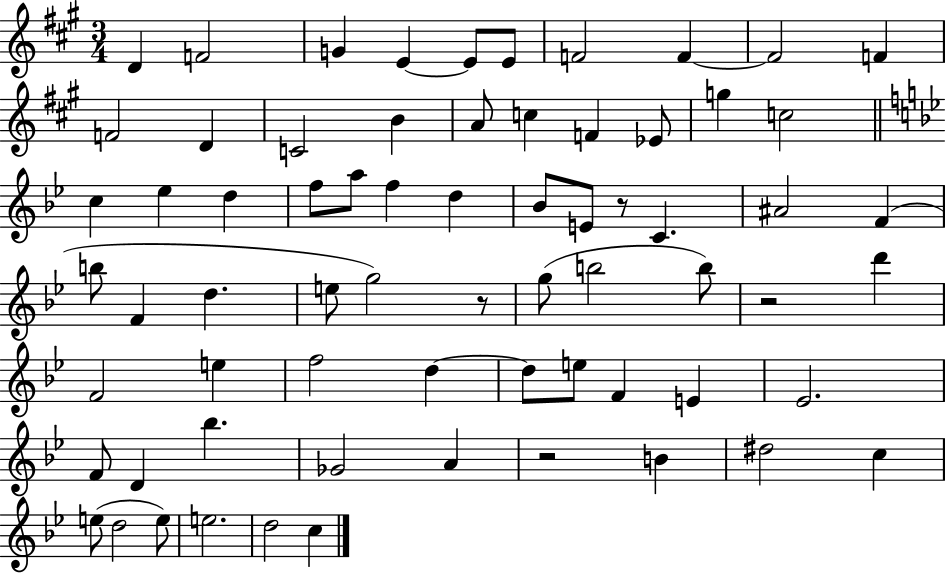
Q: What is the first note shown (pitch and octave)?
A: D4